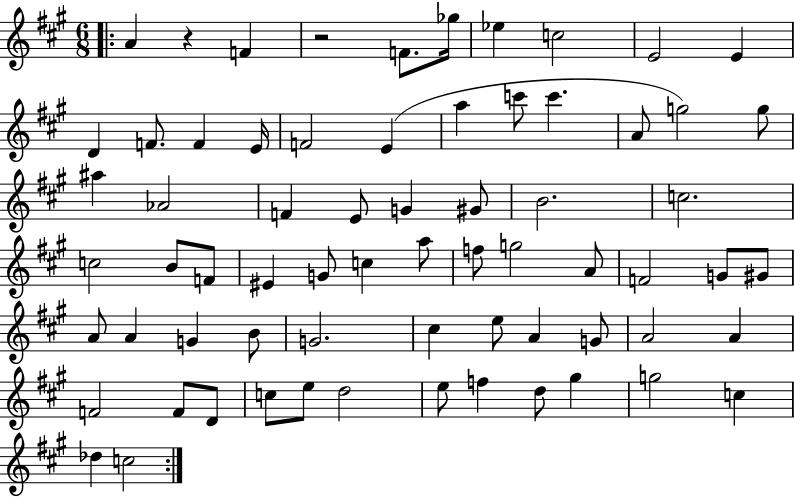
X:1
T:
M:6/8
L:1/8
K:A
|: A2 z2 =F2 | z4 =F3/2 _g/2 | _e2 =c4 | E4 E2 |
D2 =F3/2 =F2 E/2 | =F4 (E2 | a2 =c' =c'3 | A =g4) =g |
^a2 _A4 | =F2 E =G2 ^G | B6 | =c6 |
=c4 B =F | ^E2 =G =c2 a | =f =g4 A | =F4 =G ^G |
A A2 =G2 B | =G6 | c2 e A2 =G | A4 A2 |
=F4 =F D | =c e d4 | e =f2 d g2 | =g4 =c2 |
_d2 =c4 :|